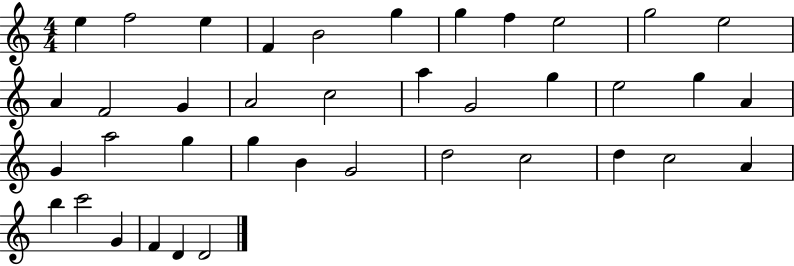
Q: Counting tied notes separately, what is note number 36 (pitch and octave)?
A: G4